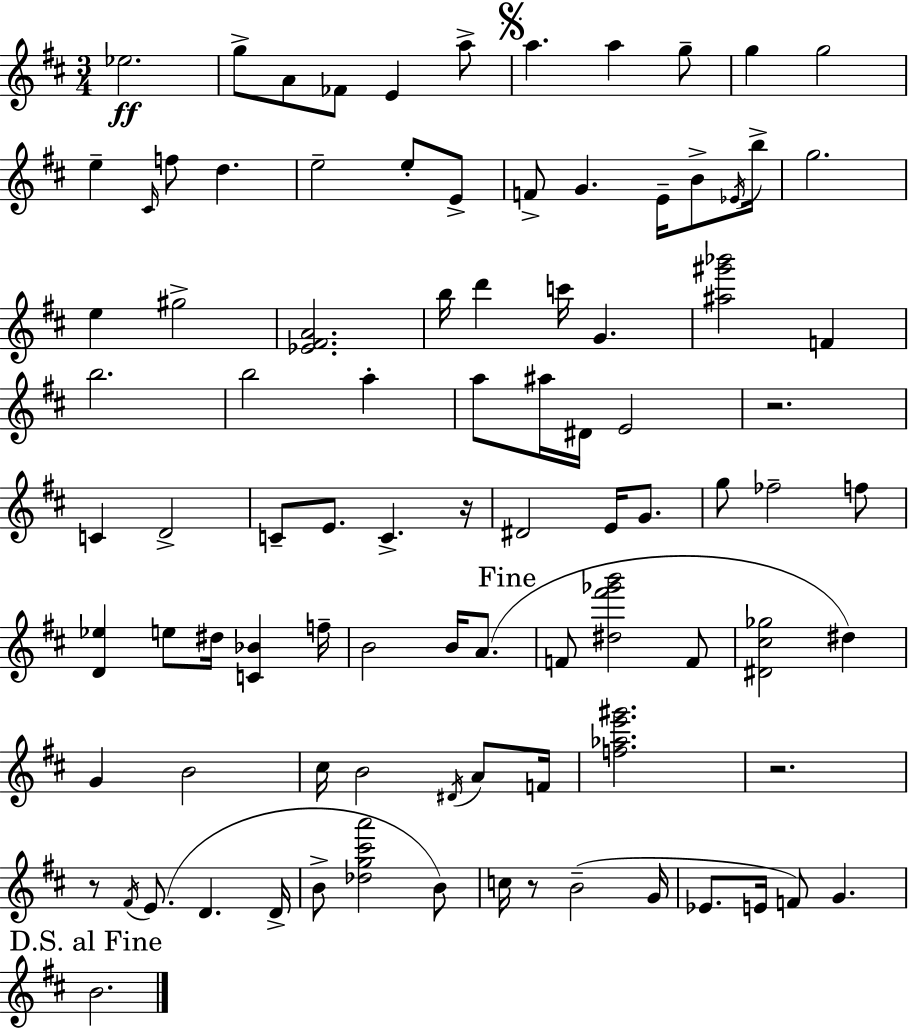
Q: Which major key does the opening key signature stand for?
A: D major